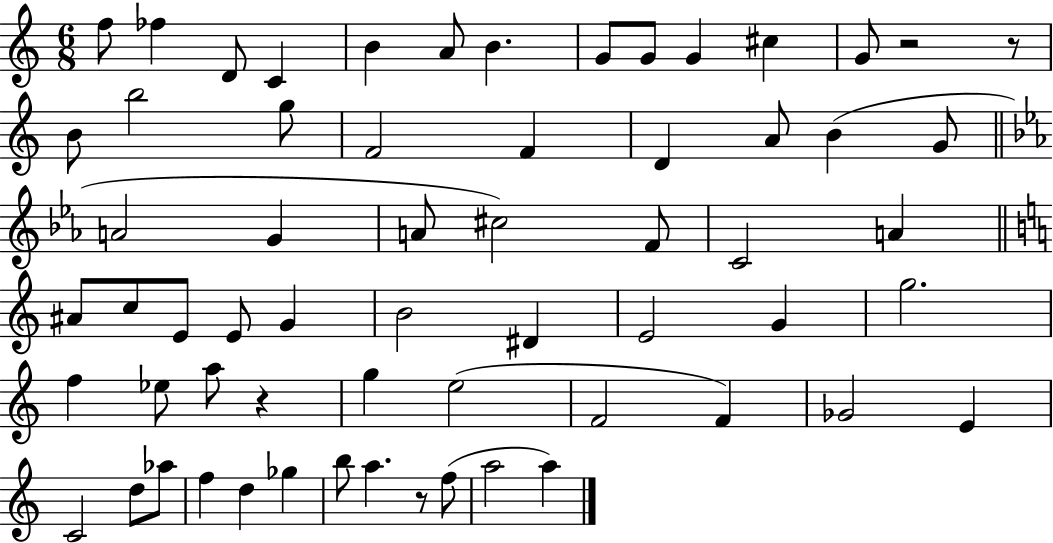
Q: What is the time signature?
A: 6/8